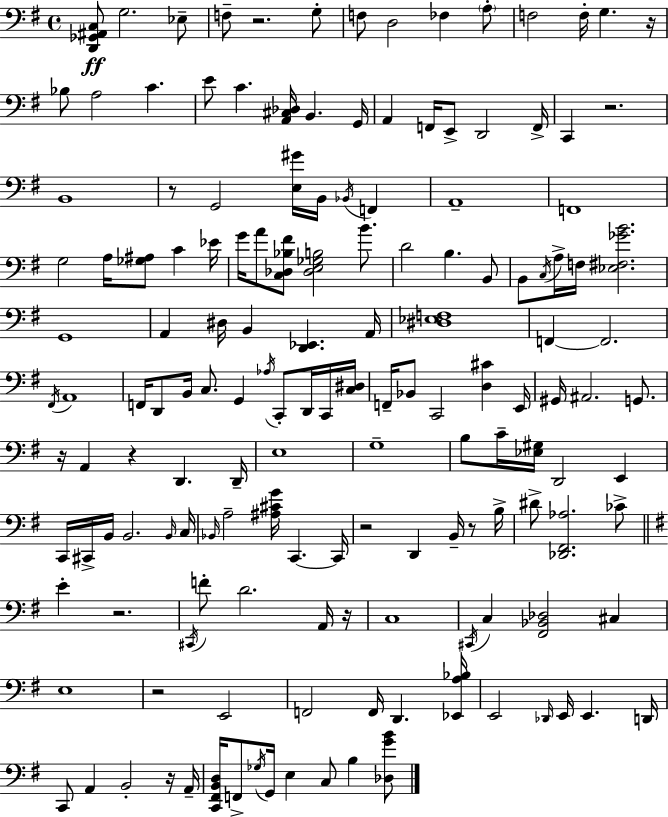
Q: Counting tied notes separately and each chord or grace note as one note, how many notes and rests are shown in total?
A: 153